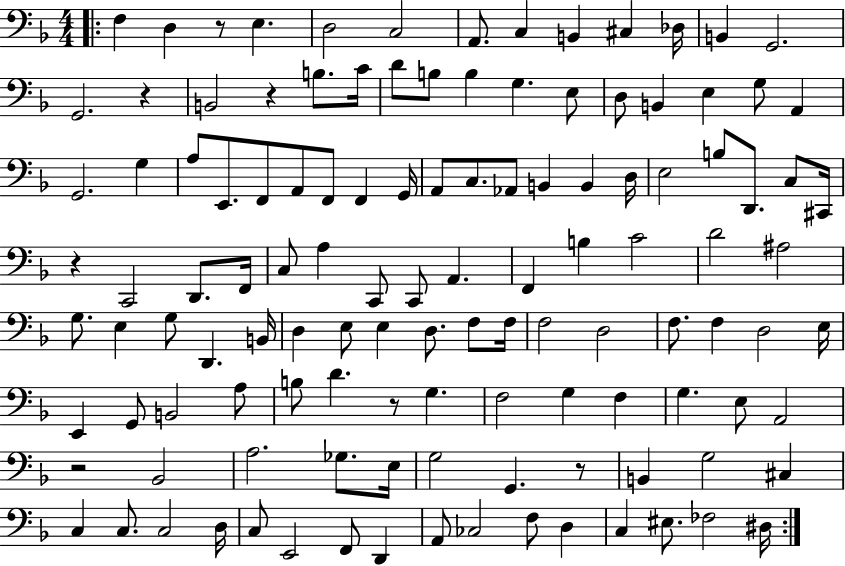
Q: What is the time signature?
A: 4/4